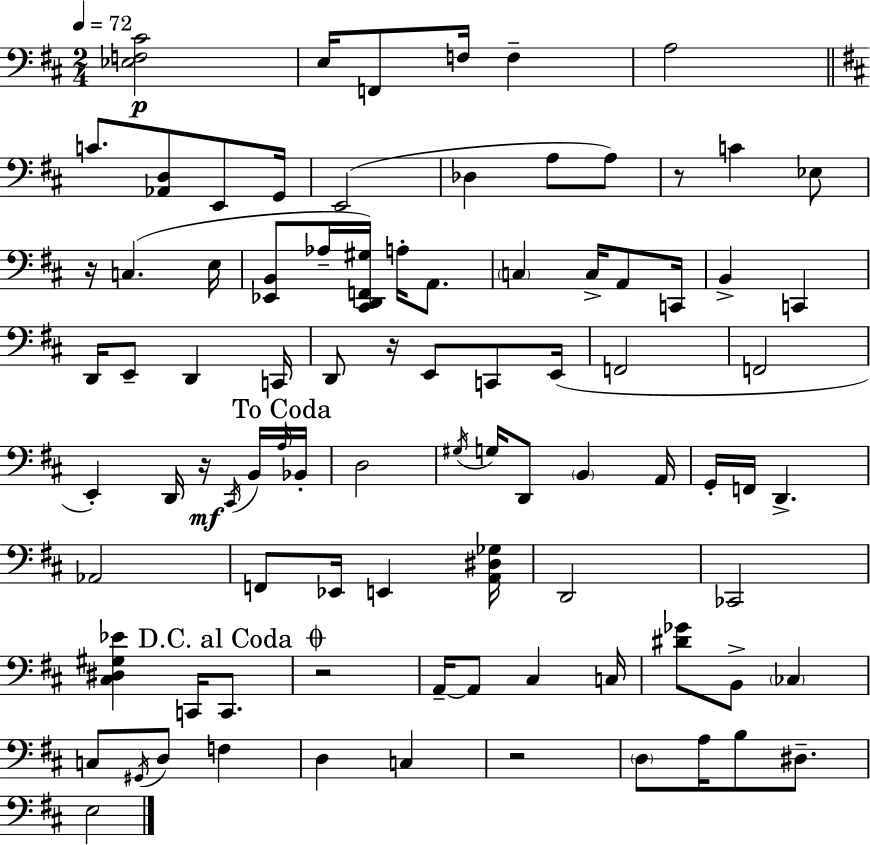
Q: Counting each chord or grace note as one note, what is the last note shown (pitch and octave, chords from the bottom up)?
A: E3